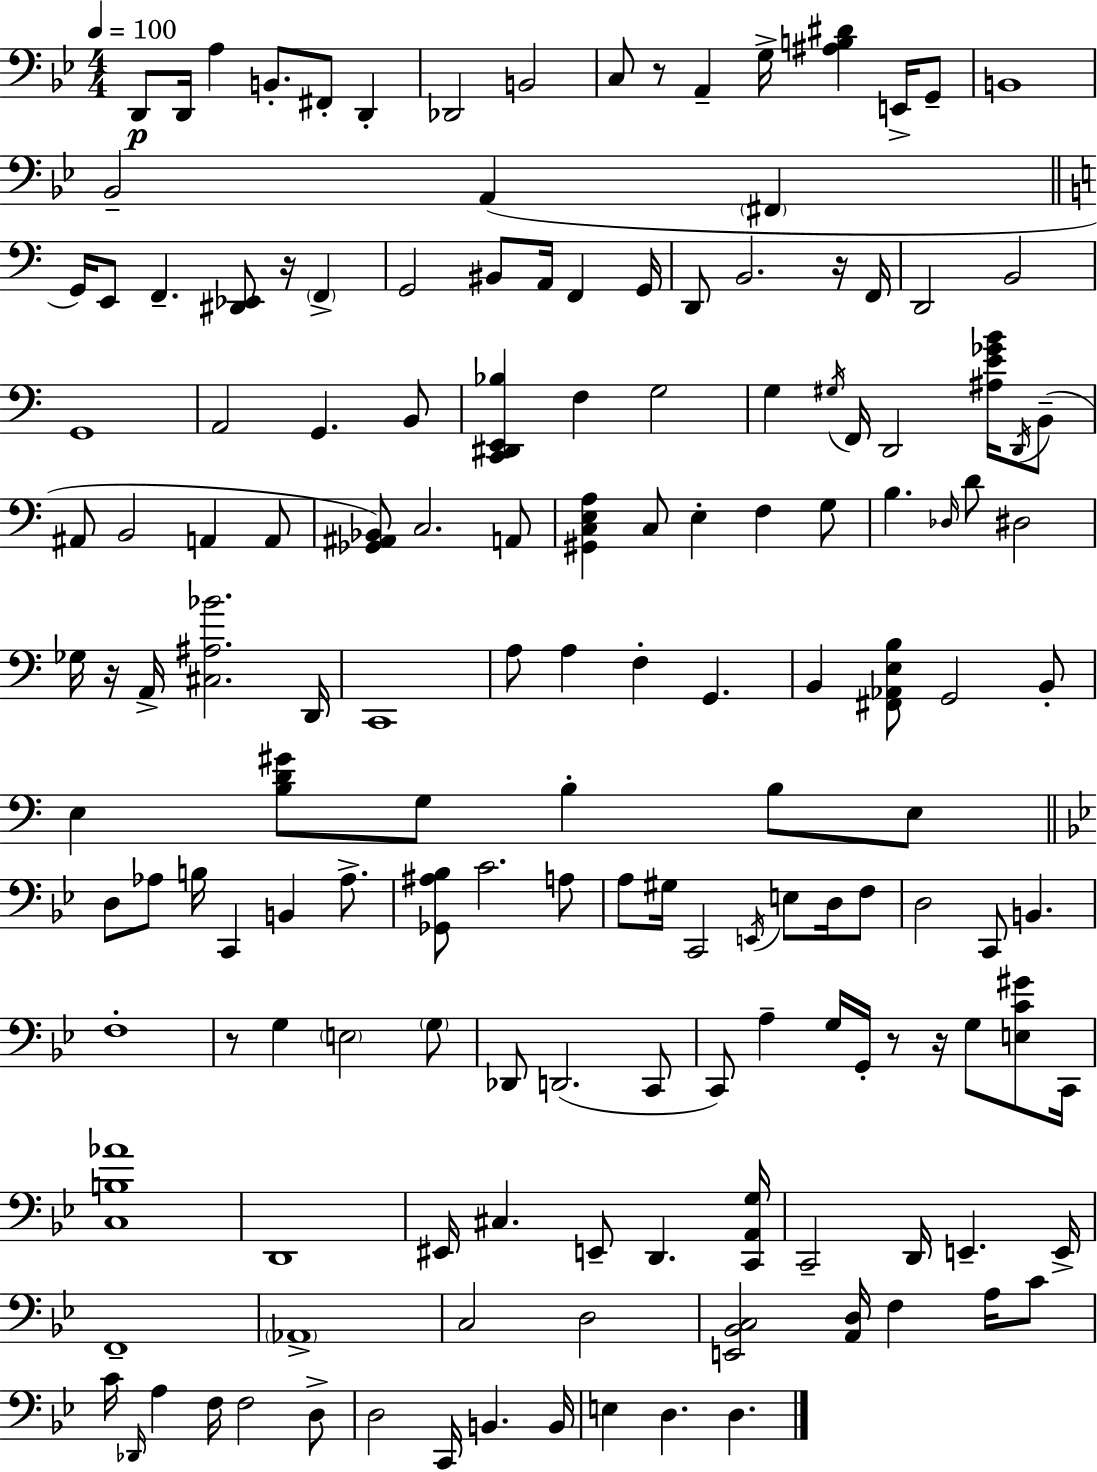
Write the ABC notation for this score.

X:1
T:
M:4/4
L:1/8
Q:1/4=100
K:Gm clef=bass
!p!D,, D,,/2 A,2 .=B,,3/2 .^F,, .D,,2 | _D,,4 =B,,4 | C, z !tenuto!A,,2 !accent!G,/2 [^A,=B,^D]2 !accent!=E,,/2 !tenuto!G,, | =B,,8 |
!tenuto!B,,4 (A,,2 ^F,,2 ||
K:C clef=bass
G,,/2) E,, !tenuto!F,,3 [^D,,_E,,] z/2 !accent!F,,2 | G,,4 ^B,, A,,/2 F,,2 G,,/2 | D,, B,,6 z/2 F,,/2 | D,,4 B,,4 |
G,,8 | A,,4 G,,3 B,, | [C,,^D,,E,,_B,]2 F,2 G,4 | G,2 {/^G,/2} F,,/2 D,,4 [^A,E_GB]/2 {/D,,/2} (!tenuto!B,, |
^A,, B,,4 =A,,2 =A,, | [_G,,^A,,_B,,]) C,6 =A,, | [^G,,C,E,A,]2 C, .E,2 F,2 =G, | B,3 {_D,/2} =D ^D,4 |
_G,/2 z/2 !accent!A,,/2 [^C,^A,_B]6 D,,/2 | C,,8 | A, A,2 .F,2 G,,3 | B,,2 [^F,,_A,,E,B,] G,,4 .B,, |
E,2 [B,D^G] =G, .B,2 B, E, ||
K:Bb clef=bass
D, _A, =B,/2 C,,2 =B,,2 !accent!_A,3/2 | [_G,,^A,B,] C6 =A, | A, ^G,/2 C,,4 {/=E,,/2} =E, D,/2 F, | D,4 C,, =B,,3 |
.F,8 | z G,2 =E,4 G, | _D,, (=D,,6 C,, | C,,) !tenuto!A,2 G,/2 .G,,/2 z z/2 G, [=E,C^G] C,,/2 |
[C,=B,_A]8 | D,,8 | ^E,,/2 ^C,3 !tenuto!=E,, D,,3 [=C,,A,,G,]/2 | !tenuto!C,,4 D,,/2 !tenuto!=E,,3 !accent!=E,,/2 |
!tenuto!F,,8 | !accent!_A,,8 | C,4 D,4 | [=E,,B,,C,]4 [A,,D,]/2 F,2 A,/2 C |
C/2 {_D,,/2} A,2 F,/2 F,4 !accent!=D, | D,4 C,,/2 =B,,3 =B,,/2 | =E,2 D,3 D,3 |]